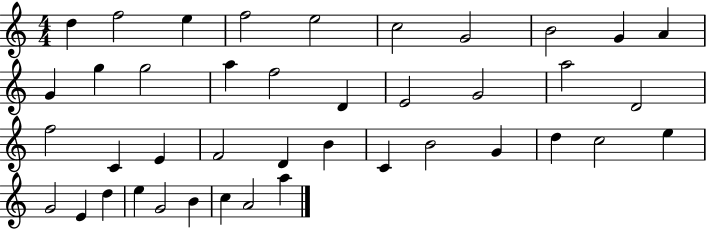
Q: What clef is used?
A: treble